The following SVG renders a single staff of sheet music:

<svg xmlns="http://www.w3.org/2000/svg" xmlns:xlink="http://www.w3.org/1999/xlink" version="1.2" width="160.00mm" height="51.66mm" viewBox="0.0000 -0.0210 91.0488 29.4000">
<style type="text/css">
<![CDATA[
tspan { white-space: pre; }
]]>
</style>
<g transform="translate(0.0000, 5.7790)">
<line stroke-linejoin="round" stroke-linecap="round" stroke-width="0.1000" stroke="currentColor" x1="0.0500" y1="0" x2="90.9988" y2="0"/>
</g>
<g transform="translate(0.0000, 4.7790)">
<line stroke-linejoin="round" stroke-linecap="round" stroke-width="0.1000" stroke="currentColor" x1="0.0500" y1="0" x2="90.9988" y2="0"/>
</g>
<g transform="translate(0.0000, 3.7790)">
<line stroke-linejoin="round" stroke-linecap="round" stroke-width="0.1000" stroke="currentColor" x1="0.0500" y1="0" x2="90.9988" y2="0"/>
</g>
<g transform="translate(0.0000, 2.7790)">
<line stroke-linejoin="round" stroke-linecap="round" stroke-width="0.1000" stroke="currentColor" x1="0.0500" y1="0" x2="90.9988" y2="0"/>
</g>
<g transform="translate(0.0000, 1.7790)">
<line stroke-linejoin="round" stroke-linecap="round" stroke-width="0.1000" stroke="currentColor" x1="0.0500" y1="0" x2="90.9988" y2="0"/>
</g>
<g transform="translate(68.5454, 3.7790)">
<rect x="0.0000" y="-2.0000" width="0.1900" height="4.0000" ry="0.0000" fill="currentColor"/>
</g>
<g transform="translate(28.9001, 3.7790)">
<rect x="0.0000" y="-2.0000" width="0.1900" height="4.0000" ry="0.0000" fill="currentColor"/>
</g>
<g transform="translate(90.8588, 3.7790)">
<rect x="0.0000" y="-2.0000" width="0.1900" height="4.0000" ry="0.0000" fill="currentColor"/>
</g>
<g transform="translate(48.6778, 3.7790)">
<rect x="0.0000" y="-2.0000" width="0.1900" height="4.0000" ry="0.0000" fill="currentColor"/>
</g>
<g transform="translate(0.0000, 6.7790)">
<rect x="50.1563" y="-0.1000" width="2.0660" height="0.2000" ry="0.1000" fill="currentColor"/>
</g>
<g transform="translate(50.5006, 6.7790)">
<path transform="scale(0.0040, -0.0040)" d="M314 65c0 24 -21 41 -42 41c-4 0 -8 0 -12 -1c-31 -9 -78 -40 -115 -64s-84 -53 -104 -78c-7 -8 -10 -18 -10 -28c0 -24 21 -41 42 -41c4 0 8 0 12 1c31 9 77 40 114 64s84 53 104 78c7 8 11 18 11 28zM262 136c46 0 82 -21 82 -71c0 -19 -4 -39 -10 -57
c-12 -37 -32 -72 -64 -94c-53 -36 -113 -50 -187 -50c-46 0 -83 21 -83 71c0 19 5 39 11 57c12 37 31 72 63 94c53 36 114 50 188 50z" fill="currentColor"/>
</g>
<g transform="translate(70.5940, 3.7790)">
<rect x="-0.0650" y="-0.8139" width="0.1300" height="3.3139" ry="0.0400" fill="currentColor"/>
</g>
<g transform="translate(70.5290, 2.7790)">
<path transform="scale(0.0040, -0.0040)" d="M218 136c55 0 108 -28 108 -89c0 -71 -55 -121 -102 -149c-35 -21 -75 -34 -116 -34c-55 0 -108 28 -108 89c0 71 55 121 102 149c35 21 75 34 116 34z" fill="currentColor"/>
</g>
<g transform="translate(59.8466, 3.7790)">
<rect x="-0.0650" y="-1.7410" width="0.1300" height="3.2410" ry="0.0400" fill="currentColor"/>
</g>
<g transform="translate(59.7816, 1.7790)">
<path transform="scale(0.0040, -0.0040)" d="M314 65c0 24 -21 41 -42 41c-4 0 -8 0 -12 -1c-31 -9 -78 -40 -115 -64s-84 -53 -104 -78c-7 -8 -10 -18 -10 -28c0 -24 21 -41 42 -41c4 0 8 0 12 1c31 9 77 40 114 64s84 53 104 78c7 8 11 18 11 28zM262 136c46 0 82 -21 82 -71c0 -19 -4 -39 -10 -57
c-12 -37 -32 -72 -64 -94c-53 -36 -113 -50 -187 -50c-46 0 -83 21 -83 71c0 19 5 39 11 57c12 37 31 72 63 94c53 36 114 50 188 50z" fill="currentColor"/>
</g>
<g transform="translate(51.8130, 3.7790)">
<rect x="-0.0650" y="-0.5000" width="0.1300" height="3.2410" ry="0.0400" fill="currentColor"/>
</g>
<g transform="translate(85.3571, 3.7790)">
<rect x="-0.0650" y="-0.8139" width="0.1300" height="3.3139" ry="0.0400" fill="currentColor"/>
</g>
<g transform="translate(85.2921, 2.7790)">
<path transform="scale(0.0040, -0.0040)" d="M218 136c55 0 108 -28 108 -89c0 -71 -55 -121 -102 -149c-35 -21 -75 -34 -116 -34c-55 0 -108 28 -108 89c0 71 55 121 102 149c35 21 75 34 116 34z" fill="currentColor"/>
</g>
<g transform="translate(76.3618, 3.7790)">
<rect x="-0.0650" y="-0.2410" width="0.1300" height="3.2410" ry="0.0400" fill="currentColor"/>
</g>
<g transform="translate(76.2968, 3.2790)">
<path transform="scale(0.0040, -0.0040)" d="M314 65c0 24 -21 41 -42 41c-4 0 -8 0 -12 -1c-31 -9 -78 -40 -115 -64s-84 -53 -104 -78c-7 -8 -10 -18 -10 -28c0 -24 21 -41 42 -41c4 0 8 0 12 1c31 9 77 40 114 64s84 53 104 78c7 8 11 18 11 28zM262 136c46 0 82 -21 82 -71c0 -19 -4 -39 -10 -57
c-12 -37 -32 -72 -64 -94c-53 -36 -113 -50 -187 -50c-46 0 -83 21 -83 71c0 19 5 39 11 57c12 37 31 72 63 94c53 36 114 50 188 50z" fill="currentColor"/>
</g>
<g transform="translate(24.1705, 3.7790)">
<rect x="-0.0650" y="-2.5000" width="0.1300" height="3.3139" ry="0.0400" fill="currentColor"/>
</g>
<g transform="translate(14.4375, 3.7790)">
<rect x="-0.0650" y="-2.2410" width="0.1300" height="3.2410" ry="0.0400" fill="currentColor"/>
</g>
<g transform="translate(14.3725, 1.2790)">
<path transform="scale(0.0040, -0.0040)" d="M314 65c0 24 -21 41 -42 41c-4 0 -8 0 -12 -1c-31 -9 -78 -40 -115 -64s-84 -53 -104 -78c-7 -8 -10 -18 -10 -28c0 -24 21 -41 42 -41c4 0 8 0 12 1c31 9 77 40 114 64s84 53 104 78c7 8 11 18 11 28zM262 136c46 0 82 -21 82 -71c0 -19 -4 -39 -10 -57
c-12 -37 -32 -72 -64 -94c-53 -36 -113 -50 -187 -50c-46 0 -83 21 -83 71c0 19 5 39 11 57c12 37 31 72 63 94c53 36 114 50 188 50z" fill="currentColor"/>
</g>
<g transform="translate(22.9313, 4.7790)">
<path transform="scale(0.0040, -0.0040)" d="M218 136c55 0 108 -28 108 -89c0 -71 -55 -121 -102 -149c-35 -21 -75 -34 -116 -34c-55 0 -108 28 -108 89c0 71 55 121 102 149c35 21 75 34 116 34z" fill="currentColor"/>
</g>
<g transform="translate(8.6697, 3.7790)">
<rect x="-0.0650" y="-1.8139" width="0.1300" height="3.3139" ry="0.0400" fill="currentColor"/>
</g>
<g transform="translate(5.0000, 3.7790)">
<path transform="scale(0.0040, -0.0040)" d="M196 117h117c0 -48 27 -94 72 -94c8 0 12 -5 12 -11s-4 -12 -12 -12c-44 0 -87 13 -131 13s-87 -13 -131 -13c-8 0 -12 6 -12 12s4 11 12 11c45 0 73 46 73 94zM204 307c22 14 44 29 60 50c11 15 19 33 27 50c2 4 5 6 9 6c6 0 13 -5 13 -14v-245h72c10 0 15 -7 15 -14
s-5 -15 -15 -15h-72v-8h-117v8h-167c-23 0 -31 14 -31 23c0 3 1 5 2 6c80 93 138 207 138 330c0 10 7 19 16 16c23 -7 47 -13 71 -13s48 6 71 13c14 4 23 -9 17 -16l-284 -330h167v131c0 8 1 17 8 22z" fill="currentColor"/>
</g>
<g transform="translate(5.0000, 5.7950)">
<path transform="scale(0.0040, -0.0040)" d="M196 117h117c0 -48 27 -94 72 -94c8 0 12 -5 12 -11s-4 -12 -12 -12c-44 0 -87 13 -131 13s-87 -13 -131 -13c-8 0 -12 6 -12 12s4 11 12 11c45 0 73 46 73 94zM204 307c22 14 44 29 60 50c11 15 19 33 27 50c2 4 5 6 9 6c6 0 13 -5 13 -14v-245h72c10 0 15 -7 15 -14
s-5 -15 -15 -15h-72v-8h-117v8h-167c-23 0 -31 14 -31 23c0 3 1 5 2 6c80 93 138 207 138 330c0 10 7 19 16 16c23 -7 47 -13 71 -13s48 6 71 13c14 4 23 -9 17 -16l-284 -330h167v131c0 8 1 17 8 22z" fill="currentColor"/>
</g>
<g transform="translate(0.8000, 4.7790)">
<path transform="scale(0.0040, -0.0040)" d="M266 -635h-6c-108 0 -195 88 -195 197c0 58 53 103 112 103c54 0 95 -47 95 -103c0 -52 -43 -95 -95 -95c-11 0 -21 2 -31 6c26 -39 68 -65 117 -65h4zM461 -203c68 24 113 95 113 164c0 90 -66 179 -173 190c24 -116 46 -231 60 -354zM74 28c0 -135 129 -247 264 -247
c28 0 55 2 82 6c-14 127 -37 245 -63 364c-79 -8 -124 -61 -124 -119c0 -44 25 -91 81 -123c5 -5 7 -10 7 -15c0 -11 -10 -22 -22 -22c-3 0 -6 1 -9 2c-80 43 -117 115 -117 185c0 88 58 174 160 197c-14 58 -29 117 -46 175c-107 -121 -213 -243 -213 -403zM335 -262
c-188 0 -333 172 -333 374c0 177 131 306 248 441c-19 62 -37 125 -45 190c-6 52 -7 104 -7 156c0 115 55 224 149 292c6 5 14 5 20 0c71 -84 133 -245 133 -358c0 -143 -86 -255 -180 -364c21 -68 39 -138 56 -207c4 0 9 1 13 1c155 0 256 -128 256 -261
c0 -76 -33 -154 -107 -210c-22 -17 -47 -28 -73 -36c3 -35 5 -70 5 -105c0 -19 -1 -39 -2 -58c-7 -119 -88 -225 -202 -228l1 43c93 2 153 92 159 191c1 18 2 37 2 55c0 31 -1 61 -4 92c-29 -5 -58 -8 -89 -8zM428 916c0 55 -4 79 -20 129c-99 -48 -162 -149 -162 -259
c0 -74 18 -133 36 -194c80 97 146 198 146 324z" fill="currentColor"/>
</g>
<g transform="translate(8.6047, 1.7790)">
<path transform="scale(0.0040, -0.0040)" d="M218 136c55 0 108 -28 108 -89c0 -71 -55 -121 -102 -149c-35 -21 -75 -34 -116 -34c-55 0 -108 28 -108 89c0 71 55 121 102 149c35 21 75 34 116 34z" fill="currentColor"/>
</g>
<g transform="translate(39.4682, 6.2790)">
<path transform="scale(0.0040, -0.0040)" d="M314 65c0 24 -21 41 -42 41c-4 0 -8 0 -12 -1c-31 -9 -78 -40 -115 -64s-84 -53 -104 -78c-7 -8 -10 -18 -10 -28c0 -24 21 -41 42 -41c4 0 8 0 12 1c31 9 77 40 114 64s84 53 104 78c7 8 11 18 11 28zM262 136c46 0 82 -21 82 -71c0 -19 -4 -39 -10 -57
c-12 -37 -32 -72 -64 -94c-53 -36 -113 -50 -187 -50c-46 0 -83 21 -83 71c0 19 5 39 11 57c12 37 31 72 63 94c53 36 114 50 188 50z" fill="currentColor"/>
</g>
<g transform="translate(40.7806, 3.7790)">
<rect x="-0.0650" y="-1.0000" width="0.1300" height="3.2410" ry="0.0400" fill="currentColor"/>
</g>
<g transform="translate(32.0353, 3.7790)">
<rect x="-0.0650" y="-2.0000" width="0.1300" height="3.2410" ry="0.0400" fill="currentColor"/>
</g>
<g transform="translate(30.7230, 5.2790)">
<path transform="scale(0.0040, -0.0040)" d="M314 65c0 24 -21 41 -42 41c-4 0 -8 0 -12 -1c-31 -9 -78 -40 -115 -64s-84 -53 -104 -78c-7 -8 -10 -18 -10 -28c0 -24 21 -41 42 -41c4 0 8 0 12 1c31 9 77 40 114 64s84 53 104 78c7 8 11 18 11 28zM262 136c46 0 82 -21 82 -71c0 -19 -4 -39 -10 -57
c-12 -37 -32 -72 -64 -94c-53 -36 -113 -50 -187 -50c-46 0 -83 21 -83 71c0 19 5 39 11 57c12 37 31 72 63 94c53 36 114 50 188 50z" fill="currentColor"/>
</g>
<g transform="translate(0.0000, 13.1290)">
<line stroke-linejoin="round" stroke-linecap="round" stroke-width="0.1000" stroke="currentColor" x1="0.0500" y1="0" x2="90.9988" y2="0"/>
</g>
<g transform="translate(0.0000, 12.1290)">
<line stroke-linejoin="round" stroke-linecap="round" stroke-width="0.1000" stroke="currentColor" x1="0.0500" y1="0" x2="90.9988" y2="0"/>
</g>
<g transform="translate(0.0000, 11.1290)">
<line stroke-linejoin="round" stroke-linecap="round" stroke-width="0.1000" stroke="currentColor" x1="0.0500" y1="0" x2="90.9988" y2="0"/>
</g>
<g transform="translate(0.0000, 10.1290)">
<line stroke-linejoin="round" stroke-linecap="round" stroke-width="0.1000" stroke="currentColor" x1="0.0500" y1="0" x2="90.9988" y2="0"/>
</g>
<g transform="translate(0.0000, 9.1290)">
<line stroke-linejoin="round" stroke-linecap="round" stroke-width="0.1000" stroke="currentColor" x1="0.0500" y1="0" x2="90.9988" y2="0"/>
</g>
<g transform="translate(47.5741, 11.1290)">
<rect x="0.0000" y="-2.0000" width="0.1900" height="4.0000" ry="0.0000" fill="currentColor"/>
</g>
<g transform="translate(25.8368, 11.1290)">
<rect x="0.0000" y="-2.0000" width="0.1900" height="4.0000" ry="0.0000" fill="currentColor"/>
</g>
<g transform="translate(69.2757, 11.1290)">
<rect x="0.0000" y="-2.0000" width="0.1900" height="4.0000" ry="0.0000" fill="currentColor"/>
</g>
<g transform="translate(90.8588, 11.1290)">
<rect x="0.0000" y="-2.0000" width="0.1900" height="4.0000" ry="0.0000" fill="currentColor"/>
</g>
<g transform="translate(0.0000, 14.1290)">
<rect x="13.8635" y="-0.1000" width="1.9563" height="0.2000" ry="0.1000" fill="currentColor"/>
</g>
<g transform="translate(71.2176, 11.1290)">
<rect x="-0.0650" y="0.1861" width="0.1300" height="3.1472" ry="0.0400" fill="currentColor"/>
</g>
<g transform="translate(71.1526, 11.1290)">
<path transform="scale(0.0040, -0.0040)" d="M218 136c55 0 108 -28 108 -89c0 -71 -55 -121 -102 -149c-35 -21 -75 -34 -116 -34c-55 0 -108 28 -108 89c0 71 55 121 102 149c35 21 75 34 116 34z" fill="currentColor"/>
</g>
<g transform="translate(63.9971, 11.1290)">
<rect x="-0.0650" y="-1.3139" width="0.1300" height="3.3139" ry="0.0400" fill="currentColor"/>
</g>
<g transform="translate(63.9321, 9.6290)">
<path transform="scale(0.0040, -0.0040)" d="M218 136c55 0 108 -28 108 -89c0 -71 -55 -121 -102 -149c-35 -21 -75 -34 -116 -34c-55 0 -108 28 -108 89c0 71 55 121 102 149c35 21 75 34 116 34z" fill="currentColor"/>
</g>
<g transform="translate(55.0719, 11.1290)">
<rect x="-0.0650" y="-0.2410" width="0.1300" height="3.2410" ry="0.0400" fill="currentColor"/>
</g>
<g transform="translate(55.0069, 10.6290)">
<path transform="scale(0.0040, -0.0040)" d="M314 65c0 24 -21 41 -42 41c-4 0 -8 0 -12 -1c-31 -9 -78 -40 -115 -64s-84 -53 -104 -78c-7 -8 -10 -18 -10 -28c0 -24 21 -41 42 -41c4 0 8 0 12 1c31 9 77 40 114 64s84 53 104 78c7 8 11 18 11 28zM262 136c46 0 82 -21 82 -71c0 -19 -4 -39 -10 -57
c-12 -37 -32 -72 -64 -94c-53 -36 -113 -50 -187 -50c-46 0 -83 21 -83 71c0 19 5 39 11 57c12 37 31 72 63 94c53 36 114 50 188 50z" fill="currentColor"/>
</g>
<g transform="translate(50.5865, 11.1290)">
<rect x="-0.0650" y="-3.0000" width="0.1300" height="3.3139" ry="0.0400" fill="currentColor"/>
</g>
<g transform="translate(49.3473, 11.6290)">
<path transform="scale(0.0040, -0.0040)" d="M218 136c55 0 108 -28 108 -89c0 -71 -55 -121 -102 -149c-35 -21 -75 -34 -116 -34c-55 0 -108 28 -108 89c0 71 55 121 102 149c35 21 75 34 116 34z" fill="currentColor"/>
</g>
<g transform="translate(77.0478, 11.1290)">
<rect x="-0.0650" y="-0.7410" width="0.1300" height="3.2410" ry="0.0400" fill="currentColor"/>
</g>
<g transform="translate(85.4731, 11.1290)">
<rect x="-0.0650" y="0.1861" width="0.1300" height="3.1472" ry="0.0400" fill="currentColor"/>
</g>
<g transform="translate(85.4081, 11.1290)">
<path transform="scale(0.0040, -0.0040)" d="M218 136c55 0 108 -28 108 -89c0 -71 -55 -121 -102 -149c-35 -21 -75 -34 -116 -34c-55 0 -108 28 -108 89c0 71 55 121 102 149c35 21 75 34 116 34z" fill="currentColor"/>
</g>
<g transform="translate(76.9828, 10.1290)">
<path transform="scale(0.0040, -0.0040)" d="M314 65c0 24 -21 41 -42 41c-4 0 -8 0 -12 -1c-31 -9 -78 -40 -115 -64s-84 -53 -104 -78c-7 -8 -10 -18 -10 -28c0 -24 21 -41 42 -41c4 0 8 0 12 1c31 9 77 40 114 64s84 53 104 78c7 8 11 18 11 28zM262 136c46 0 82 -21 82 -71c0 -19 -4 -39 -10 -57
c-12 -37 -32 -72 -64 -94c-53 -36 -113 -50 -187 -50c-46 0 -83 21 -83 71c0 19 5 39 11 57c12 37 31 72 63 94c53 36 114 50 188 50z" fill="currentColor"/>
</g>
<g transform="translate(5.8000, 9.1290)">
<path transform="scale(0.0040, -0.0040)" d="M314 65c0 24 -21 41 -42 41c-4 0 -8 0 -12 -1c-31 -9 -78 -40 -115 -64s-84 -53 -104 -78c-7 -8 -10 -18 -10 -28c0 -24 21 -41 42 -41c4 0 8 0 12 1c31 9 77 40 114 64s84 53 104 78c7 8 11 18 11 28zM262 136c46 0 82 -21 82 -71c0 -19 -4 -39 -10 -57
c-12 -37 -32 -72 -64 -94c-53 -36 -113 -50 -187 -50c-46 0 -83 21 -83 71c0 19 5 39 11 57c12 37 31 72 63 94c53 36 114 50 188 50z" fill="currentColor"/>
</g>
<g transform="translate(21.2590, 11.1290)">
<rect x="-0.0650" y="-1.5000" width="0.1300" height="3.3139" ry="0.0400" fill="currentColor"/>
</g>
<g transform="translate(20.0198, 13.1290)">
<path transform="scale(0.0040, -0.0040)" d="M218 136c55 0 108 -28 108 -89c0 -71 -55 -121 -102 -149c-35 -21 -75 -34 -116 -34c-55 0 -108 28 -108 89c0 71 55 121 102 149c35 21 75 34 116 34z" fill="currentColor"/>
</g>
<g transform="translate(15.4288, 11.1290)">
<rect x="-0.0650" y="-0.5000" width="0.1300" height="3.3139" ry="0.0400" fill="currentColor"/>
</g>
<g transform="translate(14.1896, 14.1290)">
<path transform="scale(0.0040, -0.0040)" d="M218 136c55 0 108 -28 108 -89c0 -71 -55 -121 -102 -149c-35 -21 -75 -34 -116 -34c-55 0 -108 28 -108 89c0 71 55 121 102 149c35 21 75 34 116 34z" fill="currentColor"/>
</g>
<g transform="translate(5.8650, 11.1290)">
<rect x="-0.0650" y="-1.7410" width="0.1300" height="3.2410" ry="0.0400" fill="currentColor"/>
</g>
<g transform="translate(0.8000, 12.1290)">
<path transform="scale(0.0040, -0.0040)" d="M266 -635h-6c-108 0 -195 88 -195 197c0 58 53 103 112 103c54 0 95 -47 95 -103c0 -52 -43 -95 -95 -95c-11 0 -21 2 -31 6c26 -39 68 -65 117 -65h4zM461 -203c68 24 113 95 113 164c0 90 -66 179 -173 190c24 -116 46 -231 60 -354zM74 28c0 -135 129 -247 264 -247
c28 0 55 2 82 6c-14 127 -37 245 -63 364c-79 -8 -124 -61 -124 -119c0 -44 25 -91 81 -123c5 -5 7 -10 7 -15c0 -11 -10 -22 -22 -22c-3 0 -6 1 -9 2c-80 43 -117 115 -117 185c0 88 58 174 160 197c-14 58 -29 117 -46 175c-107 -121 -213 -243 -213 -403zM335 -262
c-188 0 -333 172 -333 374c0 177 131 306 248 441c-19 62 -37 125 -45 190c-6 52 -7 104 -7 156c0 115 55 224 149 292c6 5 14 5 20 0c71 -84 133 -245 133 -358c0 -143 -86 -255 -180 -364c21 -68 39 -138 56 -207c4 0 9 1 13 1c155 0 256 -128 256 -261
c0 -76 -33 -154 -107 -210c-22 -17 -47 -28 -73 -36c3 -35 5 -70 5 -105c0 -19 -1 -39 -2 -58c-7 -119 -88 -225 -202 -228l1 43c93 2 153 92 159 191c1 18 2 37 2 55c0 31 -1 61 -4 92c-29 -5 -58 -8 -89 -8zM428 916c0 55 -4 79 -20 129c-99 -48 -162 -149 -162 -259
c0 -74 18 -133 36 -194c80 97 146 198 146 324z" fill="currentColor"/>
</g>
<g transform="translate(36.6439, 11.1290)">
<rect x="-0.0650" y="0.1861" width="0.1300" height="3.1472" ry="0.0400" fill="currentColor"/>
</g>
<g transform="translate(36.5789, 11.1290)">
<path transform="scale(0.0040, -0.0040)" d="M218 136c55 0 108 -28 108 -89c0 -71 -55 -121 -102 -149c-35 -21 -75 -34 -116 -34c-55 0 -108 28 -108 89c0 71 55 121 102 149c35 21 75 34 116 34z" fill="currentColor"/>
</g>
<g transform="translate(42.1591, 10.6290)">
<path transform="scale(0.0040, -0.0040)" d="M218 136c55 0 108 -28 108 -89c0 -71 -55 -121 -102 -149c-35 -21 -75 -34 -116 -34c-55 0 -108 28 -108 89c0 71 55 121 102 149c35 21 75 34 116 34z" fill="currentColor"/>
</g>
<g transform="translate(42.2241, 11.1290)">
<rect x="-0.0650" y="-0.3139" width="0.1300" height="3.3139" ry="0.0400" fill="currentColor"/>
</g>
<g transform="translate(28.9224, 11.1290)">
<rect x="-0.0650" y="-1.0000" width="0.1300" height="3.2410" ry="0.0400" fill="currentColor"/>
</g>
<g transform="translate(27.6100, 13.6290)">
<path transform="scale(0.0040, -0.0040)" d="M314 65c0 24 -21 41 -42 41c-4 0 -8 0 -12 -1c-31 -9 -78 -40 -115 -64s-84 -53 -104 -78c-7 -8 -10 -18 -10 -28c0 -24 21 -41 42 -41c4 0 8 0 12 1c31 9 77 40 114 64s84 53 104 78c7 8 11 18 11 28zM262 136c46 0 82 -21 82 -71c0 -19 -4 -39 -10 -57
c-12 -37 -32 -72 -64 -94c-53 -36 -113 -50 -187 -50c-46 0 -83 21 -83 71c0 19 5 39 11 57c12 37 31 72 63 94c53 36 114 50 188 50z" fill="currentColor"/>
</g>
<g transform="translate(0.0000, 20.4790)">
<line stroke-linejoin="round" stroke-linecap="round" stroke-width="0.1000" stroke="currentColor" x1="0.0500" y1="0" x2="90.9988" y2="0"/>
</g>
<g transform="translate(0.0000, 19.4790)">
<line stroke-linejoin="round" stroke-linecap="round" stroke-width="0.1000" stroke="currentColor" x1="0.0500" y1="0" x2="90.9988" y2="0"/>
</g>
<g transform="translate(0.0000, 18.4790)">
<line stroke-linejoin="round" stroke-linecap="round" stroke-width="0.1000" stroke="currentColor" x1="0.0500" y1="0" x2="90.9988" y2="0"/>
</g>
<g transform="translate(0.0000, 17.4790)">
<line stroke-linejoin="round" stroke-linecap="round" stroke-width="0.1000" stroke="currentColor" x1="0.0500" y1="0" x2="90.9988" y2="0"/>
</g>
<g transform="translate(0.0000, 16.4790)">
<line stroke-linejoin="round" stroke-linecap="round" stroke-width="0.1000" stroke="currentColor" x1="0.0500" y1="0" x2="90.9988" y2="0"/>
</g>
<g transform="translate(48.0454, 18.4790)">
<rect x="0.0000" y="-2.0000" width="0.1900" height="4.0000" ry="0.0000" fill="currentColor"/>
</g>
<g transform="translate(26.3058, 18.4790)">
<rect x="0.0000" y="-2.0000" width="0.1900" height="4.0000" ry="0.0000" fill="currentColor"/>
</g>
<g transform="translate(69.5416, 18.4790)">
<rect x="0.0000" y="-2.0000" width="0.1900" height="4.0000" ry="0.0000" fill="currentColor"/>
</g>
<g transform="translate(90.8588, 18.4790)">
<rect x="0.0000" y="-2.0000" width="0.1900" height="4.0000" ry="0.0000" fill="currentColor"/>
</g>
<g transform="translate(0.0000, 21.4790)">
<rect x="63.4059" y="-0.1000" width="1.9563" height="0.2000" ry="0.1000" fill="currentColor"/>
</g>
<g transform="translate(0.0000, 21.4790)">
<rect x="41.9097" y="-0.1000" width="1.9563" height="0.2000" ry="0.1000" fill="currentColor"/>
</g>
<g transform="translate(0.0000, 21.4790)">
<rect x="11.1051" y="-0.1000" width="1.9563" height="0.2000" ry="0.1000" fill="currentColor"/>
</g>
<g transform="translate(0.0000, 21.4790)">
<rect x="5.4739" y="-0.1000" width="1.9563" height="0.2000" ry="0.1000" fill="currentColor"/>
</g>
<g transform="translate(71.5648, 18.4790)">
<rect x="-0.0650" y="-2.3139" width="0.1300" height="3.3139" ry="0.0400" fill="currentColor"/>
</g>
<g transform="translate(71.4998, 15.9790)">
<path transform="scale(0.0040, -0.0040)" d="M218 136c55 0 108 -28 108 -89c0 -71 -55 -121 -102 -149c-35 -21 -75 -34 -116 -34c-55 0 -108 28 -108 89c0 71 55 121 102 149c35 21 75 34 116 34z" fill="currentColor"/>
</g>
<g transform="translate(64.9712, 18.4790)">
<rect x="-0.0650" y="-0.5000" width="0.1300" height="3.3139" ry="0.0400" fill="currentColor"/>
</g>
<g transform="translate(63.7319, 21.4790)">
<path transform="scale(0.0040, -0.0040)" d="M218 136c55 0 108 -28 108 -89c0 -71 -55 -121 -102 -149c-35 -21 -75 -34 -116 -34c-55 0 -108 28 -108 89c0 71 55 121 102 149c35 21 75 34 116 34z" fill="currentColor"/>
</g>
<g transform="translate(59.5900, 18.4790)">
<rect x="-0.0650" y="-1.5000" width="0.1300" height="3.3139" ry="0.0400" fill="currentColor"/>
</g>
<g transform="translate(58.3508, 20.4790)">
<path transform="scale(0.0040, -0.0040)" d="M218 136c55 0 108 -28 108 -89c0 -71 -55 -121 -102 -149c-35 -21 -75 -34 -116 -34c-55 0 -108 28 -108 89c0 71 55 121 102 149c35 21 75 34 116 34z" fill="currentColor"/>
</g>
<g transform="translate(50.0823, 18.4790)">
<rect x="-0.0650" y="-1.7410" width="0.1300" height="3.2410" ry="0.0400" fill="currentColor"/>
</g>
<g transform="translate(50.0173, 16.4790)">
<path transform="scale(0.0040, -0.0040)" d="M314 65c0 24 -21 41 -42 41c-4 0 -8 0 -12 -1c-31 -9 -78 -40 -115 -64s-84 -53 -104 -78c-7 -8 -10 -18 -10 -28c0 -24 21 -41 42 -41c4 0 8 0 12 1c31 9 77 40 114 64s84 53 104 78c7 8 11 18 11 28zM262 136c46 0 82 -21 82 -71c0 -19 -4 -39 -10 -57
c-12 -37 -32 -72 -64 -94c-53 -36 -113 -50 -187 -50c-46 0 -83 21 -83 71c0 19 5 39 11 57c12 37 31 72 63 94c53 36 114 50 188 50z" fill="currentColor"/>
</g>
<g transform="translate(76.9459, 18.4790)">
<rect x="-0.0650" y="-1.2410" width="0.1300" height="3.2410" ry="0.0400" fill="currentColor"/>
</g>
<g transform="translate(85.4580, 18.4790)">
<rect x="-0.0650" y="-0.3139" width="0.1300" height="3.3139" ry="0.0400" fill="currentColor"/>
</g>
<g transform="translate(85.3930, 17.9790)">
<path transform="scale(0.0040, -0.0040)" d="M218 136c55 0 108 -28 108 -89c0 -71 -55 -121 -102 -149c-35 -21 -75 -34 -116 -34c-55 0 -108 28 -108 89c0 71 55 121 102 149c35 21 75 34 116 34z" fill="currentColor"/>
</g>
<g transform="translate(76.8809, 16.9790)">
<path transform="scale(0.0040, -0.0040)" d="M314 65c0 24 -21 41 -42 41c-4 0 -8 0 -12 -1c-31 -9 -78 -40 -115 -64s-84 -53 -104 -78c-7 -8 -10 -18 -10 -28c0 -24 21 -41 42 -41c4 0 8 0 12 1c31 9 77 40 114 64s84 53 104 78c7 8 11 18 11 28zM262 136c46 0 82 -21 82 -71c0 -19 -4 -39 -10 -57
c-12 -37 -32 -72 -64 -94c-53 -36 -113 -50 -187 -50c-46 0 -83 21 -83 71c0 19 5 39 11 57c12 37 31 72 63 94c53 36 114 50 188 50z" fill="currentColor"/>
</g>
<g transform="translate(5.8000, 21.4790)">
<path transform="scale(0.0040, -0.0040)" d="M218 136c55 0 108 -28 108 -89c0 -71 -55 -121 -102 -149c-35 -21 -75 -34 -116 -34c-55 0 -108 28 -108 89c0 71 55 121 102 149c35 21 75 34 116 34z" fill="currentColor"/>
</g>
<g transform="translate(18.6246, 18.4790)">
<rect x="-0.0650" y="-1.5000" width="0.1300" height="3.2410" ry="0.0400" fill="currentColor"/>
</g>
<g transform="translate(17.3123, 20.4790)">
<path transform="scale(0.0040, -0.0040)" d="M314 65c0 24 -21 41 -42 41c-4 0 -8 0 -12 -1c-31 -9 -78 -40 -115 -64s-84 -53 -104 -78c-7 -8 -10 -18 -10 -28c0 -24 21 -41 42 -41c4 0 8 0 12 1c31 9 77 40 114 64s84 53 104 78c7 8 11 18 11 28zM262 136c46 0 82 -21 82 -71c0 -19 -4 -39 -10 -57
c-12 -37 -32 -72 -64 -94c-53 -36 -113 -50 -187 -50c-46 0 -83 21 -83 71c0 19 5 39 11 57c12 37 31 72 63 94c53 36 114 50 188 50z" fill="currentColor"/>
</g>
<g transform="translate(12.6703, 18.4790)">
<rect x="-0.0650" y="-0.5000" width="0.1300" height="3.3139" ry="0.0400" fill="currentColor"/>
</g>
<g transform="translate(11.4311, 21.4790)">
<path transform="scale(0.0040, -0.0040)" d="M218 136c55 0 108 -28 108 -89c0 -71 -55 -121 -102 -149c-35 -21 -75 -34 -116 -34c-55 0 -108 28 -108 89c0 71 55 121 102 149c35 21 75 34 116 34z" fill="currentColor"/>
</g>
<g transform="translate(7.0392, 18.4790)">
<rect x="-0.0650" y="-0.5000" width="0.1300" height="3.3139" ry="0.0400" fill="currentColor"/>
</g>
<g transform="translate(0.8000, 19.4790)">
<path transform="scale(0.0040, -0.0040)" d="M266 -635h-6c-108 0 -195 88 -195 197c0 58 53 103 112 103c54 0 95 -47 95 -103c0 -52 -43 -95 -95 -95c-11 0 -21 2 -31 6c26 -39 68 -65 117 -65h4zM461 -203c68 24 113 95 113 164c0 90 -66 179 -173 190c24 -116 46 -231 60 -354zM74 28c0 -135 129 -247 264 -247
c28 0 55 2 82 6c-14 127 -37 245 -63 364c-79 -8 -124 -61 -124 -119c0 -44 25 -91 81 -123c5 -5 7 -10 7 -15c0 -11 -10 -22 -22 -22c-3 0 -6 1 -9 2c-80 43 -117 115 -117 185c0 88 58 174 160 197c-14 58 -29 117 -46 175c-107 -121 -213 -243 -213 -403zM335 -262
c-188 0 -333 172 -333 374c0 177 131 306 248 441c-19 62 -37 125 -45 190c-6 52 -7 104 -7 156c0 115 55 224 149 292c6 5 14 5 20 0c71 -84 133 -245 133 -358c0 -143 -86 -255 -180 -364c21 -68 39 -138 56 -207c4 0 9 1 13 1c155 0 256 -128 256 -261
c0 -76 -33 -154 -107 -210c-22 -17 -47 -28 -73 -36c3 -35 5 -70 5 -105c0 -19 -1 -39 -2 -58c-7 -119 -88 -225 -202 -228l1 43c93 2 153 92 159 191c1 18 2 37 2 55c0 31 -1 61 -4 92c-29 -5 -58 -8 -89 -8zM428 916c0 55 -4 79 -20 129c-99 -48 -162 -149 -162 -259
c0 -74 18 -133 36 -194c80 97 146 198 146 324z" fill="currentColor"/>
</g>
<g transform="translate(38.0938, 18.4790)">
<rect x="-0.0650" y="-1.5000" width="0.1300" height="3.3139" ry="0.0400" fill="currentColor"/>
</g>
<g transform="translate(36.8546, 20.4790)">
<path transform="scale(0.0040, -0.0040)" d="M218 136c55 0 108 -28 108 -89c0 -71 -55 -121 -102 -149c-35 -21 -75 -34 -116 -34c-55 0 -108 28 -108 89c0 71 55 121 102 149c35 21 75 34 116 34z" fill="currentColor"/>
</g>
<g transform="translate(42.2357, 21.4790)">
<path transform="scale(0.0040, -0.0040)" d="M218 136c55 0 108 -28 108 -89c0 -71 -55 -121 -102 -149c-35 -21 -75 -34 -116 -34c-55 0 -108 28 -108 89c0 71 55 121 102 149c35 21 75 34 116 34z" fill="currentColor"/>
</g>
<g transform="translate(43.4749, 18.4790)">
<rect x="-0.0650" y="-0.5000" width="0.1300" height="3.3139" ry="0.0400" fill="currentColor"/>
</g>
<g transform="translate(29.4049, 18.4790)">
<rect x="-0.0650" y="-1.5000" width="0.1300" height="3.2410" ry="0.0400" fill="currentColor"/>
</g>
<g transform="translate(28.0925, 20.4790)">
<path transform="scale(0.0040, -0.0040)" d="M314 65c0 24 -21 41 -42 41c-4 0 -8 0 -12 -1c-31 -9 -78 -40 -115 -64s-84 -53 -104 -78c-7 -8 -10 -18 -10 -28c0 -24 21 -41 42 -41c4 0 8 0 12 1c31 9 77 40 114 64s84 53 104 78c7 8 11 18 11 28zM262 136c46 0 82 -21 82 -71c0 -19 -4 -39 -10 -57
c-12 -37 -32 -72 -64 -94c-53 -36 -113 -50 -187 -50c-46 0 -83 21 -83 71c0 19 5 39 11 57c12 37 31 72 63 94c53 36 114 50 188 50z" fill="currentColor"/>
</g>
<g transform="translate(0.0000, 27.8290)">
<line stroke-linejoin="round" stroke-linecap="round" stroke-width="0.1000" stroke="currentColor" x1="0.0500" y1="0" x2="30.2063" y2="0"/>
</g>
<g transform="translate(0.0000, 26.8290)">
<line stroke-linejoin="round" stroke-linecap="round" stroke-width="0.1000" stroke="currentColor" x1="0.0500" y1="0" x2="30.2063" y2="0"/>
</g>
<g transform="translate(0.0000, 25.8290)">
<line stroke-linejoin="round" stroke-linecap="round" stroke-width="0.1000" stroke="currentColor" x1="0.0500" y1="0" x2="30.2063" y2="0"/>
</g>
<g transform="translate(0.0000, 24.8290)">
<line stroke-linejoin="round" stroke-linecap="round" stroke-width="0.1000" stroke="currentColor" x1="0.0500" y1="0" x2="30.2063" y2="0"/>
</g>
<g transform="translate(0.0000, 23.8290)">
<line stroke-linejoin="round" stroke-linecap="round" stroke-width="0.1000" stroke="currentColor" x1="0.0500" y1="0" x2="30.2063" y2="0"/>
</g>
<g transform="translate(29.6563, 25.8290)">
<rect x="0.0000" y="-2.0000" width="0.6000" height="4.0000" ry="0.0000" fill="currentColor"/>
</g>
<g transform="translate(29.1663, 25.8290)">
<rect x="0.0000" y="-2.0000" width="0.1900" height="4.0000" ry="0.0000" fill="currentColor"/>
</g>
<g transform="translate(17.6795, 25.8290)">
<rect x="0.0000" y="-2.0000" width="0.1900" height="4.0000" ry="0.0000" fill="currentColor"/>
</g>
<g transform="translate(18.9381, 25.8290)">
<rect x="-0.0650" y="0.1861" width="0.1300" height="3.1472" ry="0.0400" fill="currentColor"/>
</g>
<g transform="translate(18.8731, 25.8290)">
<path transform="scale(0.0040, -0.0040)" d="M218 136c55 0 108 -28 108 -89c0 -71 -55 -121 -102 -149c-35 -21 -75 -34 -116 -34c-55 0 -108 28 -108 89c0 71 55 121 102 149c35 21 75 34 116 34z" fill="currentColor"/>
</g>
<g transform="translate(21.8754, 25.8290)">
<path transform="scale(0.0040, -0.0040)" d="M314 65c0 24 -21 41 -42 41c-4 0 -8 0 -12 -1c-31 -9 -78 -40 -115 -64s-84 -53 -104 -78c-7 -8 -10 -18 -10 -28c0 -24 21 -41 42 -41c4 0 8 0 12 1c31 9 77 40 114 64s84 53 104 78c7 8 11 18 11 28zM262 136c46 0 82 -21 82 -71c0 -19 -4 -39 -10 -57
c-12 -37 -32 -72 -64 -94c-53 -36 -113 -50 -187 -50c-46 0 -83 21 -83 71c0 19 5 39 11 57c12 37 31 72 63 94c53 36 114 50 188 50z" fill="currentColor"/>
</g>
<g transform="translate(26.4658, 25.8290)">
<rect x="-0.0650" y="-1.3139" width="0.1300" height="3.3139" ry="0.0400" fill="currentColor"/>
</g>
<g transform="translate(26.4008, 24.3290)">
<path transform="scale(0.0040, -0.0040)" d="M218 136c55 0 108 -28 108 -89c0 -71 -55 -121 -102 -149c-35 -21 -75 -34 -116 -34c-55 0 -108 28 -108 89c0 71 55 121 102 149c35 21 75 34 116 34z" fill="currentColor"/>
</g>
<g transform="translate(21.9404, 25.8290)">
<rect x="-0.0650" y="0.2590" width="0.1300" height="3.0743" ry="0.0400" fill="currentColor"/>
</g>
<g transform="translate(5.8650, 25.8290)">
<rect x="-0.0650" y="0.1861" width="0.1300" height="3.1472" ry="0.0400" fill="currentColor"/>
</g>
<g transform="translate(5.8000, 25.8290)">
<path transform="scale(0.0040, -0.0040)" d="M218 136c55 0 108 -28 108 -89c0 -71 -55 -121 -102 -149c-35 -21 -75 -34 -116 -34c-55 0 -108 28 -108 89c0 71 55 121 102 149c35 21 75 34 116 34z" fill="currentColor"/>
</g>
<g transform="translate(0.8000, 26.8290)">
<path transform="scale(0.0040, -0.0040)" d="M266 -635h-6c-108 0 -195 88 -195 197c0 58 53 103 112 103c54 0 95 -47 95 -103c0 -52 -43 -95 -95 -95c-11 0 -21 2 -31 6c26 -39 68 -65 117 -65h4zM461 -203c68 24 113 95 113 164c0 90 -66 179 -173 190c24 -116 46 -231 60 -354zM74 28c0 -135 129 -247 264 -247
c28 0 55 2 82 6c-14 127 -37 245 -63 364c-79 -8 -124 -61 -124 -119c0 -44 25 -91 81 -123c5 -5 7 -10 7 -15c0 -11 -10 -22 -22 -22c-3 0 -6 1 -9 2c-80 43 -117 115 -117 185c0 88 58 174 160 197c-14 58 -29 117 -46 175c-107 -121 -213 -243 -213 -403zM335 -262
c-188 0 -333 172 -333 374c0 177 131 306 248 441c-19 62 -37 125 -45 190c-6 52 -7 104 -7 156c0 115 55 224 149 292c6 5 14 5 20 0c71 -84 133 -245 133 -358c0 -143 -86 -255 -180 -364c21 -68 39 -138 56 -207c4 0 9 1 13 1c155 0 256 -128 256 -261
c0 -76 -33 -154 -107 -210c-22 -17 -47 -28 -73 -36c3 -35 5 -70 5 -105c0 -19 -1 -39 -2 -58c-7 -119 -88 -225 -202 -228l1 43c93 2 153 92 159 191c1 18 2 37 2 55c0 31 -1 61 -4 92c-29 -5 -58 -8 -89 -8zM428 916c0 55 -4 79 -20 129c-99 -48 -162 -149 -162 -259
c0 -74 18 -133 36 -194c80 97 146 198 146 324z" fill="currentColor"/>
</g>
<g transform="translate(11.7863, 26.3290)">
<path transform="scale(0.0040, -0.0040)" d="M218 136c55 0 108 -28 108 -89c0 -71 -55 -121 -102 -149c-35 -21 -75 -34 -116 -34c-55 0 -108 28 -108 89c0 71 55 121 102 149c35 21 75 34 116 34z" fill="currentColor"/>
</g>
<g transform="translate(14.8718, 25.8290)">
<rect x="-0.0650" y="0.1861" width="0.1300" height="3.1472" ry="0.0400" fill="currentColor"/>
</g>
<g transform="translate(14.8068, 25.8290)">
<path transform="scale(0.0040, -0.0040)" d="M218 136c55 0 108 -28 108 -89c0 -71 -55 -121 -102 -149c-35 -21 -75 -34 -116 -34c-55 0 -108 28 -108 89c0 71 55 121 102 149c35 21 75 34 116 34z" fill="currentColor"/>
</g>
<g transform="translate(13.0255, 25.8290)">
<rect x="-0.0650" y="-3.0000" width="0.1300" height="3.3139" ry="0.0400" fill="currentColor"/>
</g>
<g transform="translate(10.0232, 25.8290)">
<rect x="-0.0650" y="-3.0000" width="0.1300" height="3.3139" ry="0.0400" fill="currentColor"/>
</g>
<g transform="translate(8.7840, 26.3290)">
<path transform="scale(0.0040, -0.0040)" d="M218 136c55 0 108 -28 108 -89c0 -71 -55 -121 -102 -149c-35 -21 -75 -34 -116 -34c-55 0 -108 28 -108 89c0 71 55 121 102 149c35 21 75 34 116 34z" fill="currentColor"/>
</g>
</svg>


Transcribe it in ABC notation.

X:1
T:
M:4/4
L:1/8
K:C
f2 g4 G2 | F4 D4 | C4 f4 | d2 c4 d2 |
f4 C2 E2 | D4 B2 c2 | A2 c4 e2 | B2 d4 B2 |
C2 C2 E4 | E4 E2 C2 | f4 E2 C2 | g2 e4 c2 |
B2 A2 A2 B2 | B2 B4 e2 |]